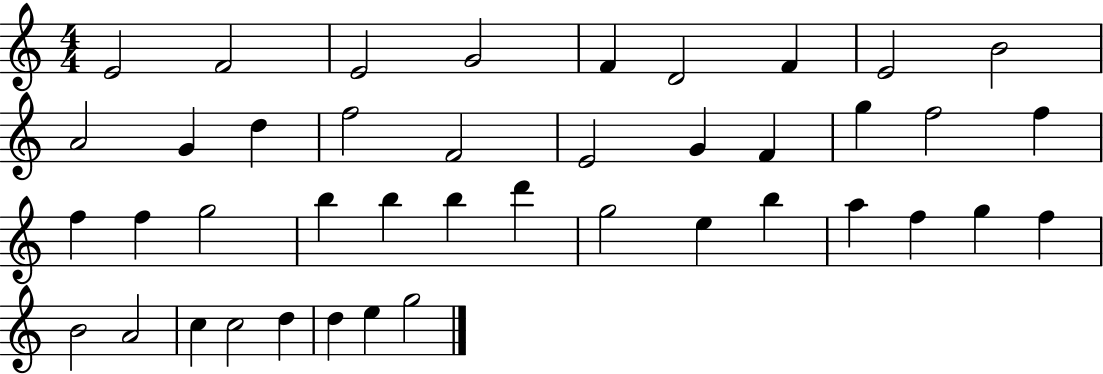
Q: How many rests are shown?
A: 0